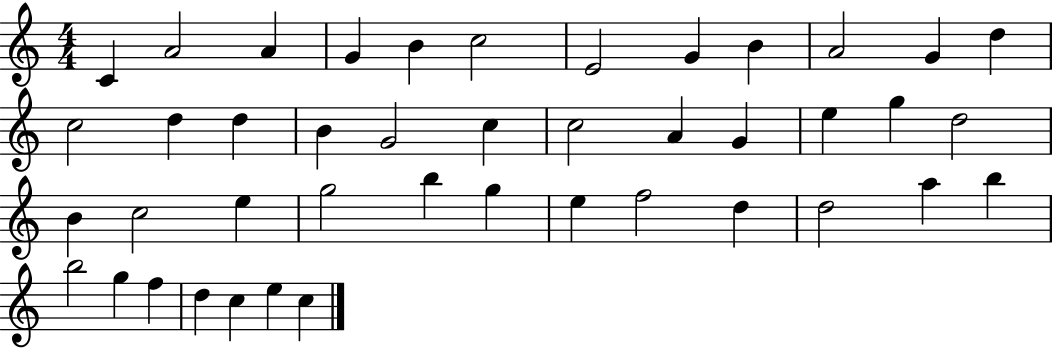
{
  \clef treble
  \numericTimeSignature
  \time 4/4
  \key c \major
  c'4 a'2 a'4 | g'4 b'4 c''2 | e'2 g'4 b'4 | a'2 g'4 d''4 | \break c''2 d''4 d''4 | b'4 g'2 c''4 | c''2 a'4 g'4 | e''4 g''4 d''2 | \break b'4 c''2 e''4 | g''2 b''4 g''4 | e''4 f''2 d''4 | d''2 a''4 b''4 | \break b''2 g''4 f''4 | d''4 c''4 e''4 c''4 | \bar "|."
}